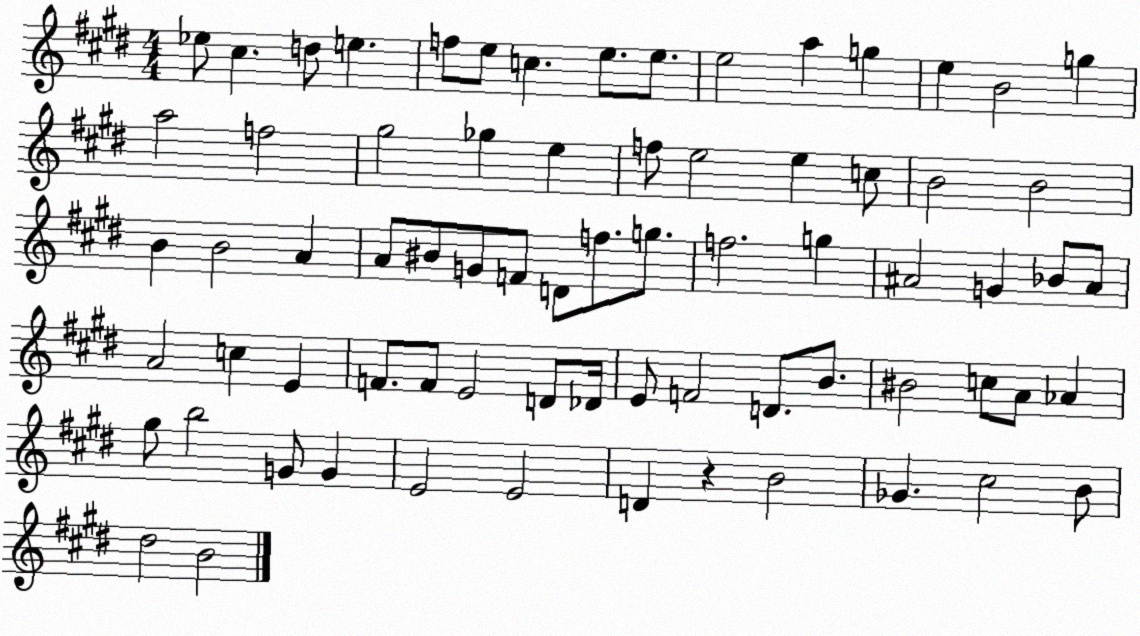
X:1
T:
M:4/4
L:1/8
K:E
_e c3 =d =e3 | =f e =c3 e3/2 e3/2 | e4 a2 =g2 | e2 B4 =g2 |
a4 =f4 | g4 _g2 e2 | =f e4 e2 =c | B4 B4 |
B2 B4 A2 | A ^B =G =F =D =f3/2 =g3/2 | =f6 =g2 | ^A4 =G2 _B ^A |
A4 =c2 E2 | =F3/2 =F E4 =D _D/2 | E =F4 =D3/2 B3/2 | ^B4 =c A _A2 |
g b4 =G =G2 | E4 E4 | =D2 z2 B4 | _G3 c4 B |
d4 B4 |]